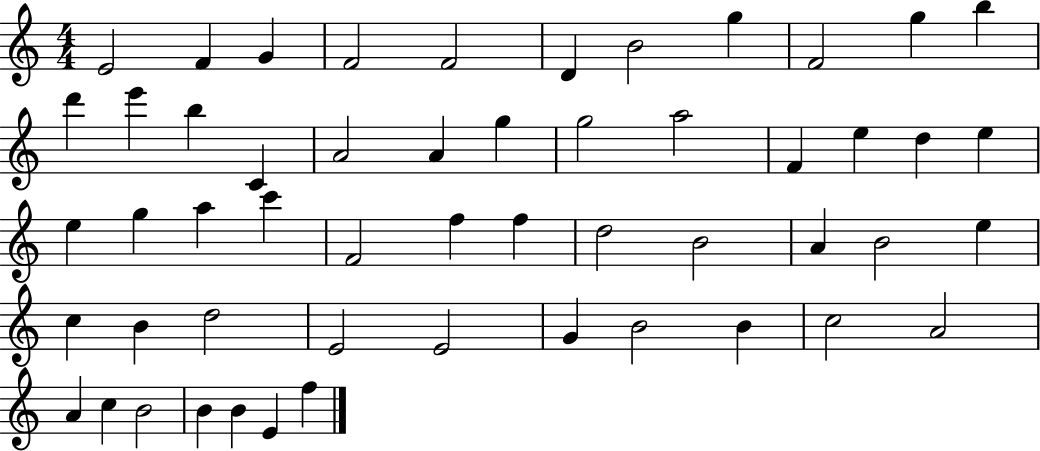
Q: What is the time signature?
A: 4/4